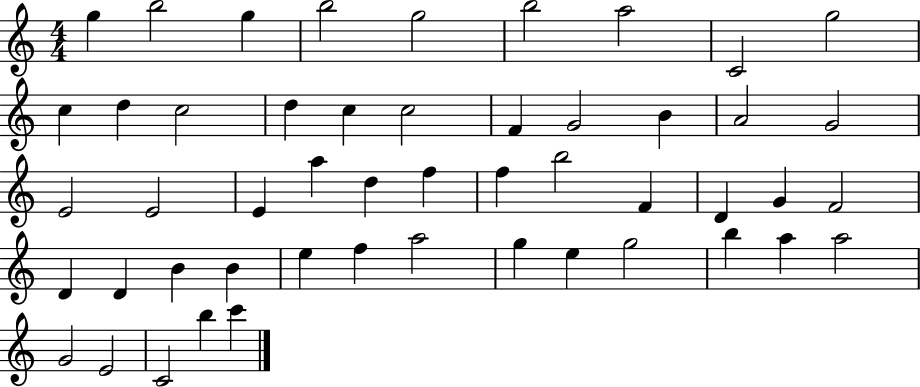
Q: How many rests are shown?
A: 0